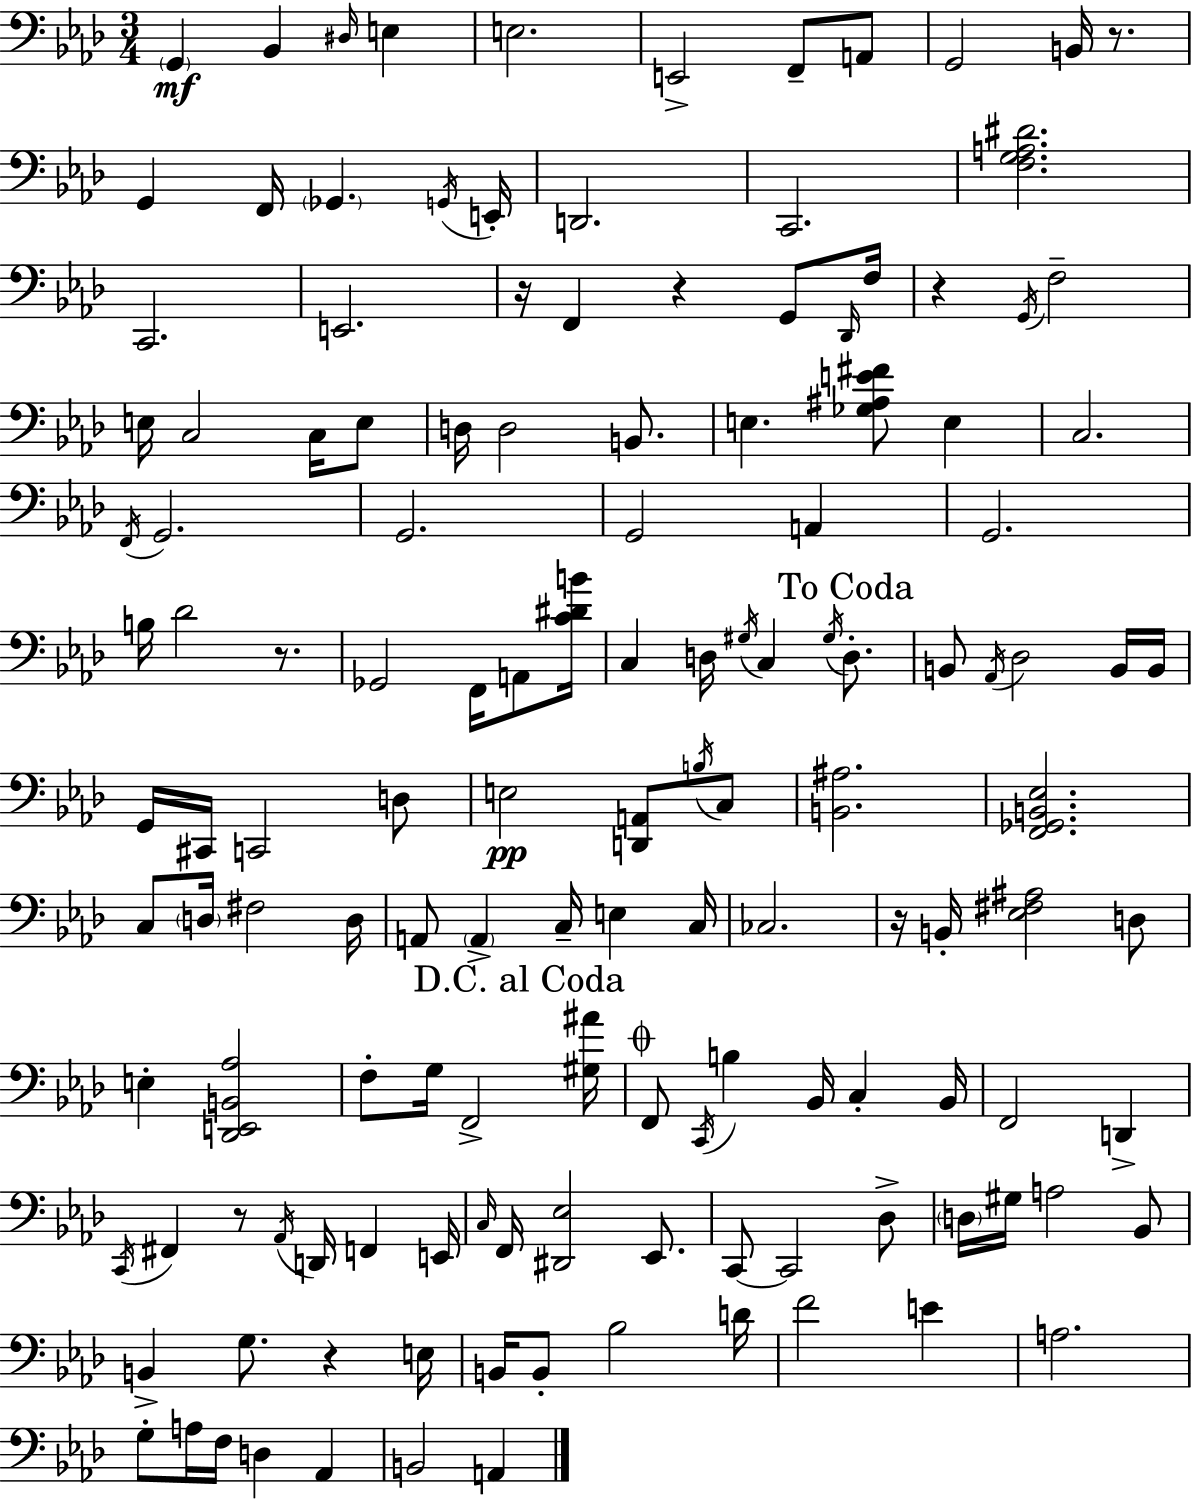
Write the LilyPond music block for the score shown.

{
  \clef bass
  \numericTimeSignature
  \time 3/4
  \key aes \major
  \parenthesize g,4\mf bes,4 \grace { dis16 } e4 | e2. | e,2-> f,8-- a,8 | g,2 b,16 r8. | \break g,4 f,16 \parenthesize ges,4. \acciaccatura { g,16 } e,16-. | d,2. | c,2. | <f g a dis'>2. | \break c,2. | e,2. | r16 f,4 r4 g,8 \grace { des,16 } f16 | r4 \acciaccatura { g,16 } f2-- | \break e16 c2 c16 e8 | d16 d2 b,8. | e4. <ges ais e' fis'>8 e4 | c2. | \break \acciaccatura { f,16 } g,2. | g,2. | g,2 a,4 | g,2. | \break b16 des'2 r8. | ges,2 f,16 a,8 <c' dis' b'>16 | c4 d16 \acciaccatura { gis16 } c4 \acciaccatura { gis16 } d8.-. | \once \override Score.RehearsalMark.break-visibility = #begin-of-line-invisible \once \override Score.RehearsalMark.self-alignment-X = #RIGHT \mark "To Coda" b,8 \acciaccatura { aes,16 } des2 b,16 b,16 | \break g,16 cis,16 c,2 d8 | e2\pp <d, a,>8 \acciaccatura { b16 } c8 | <b, ais>2. | <f, ges, b, ees>2. | \break c8 \parenthesize d16 fis2 d16 | a,8 \parenthesize a,4-> c16-- e4 c16 | ces2. | r16 b,16-. <ees fis ais>2 d8 | \break e4-. <des, e, b, aes>2 | f8-. g16 f,2-> <gis ais'>16 | \once \override Score.RehearsalMark.break-visibility = #begin-of-line-invisible \once \override Score.RehearsalMark.self-alignment-X = #RIGHT \mark "D.C. al Coda" <>^\markup { \musicglyph "scripts.coda" } f,8 \acciaccatura { c,16 } b4 bes,16 c4-. bes,16 | f,2 d,4-> | \break \acciaccatura { c,16 } fis,4 r8 \acciaccatura { aes,16 } d,16 f,4 e,16 | \grace { c16 } f,16 <dis, ees>2 ees,8. | c,8~ c,2 des8-> | \parenthesize d16 gis16 a2 bes,8 | \break b,4-> g8. r4 e16 | b,16 b,8-. bes2 d'16 | f'2 e'4 | a2. | \break g8-. a16 f16 d4 aes,4 | b,2 a,4 | \bar "|."
}